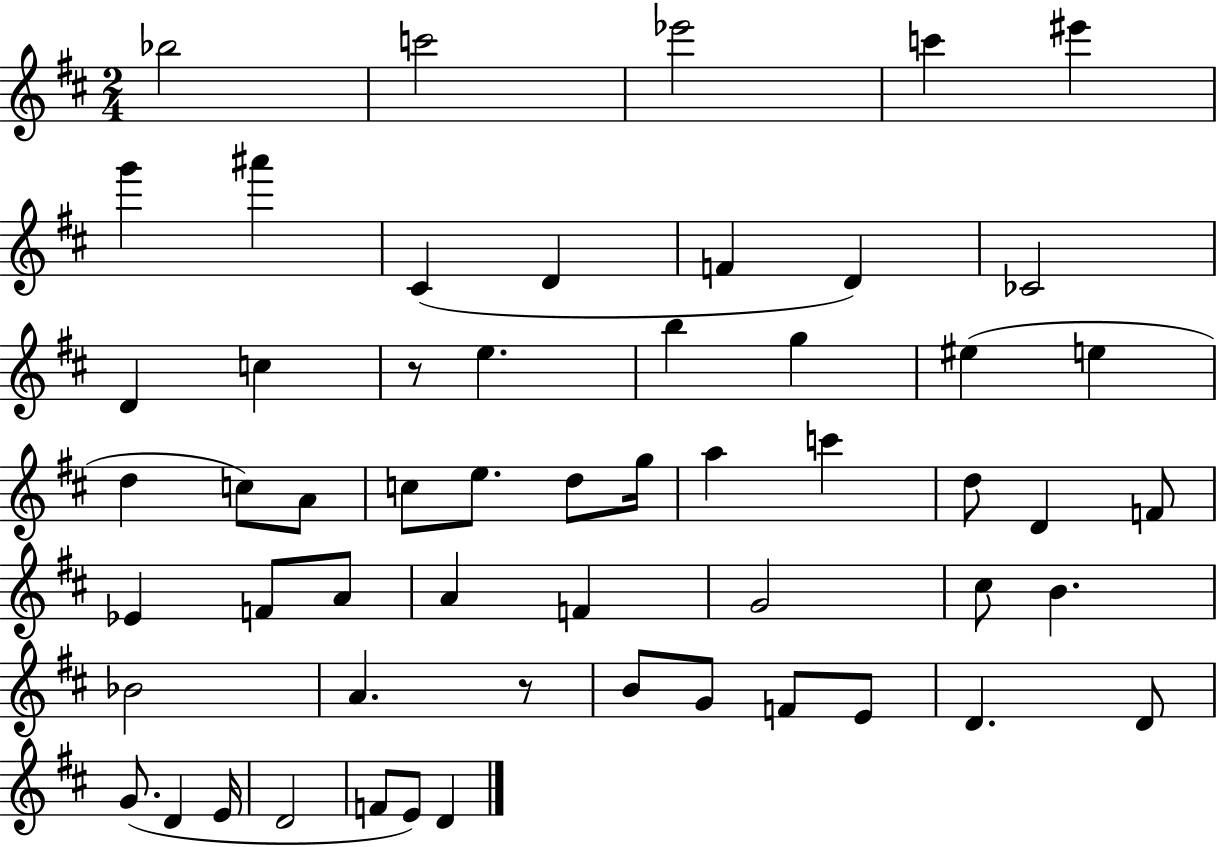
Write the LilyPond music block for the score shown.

{
  \clef treble
  \numericTimeSignature
  \time 2/4
  \key d \major
  bes''2 | c'''2 | ees'''2 | c'''4 eis'''4 | \break g'''4 ais'''4 | cis'4( d'4 | f'4 d'4) | ces'2 | \break d'4 c''4 | r8 e''4. | b''4 g''4 | eis''4( e''4 | \break d''4 c''8) a'8 | c''8 e''8. d''8 g''16 | a''4 c'''4 | d''8 d'4 f'8 | \break ees'4 f'8 a'8 | a'4 f'4 | g'2 | cis''8 b'4. | \break bes'2 | a'4. r8 | b'8 g'8 f'8 e'8 | d'4. d'8 | \break g'8.( d'4 e'16 | d'2 | f'8 e'8) d'4 | \bar "|."
}